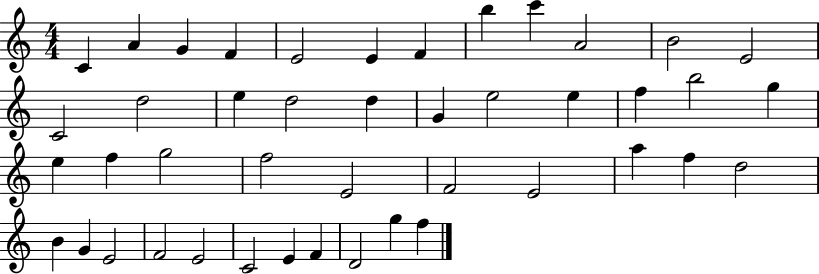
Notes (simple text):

C4/q A4/q G4/q F4/q E4/h E4/q F4/q B5/q C6/q A4/h B4/h E4/h C4/h D5/h E5/q D5/h D5/q G4/q E5/h E5/q F5/q B5/h G5/q E5/q F5/q G5/h F5/h E4/h F4/h E4/h A5/q F5/q D5/h B4/q G4/q E4/h F4/h E4/h C4/h E4/q F4/q D4/h G5/q F5/q